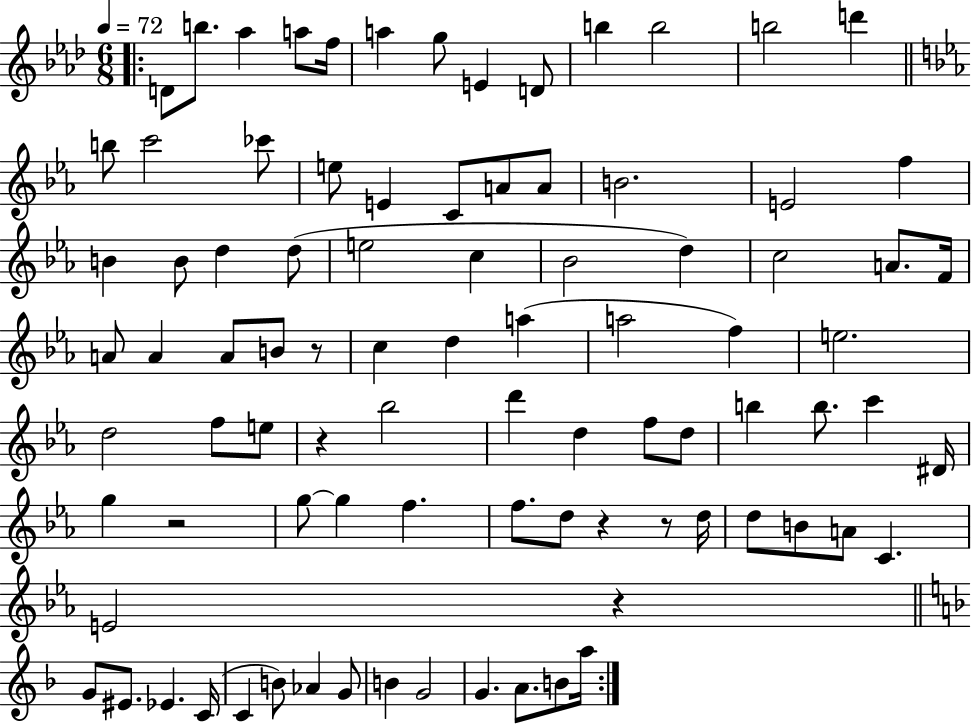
X:1
T:
M:6/8
L:1/8
Q:1/4=72
K:Ab
|: =D =b3/2 a2 =a f/2 | =a2 g =E2 =D | =b2 =b4 | =b4 =d'2 ||
K:Eb
=b c'4 _c' | =e =E2 C =A =A | =B6 | =E4 f2 |
=B2 =B d2 (d | =e4 c2 | B4 d2) | c4 =A3/2 F/2 |
=A =A2 =A =B z | c2 d2 (=a2 | =a4 f2) | =e6 |
d4 f =e | z2 b4 | d'2 d2 f d | =b2 =b3/2 c'2 ^D/2 |
g2 z4 | g- g2 f3 | f3/2 d z2 z d/2 | d =B =A C3 |
=E4 z2 ||
K:Dm
G ^E3/2 _E3 (C/2 | C2 =B) _A2 G | =B2 G4 | G3 A3/2 =B a/2 :|